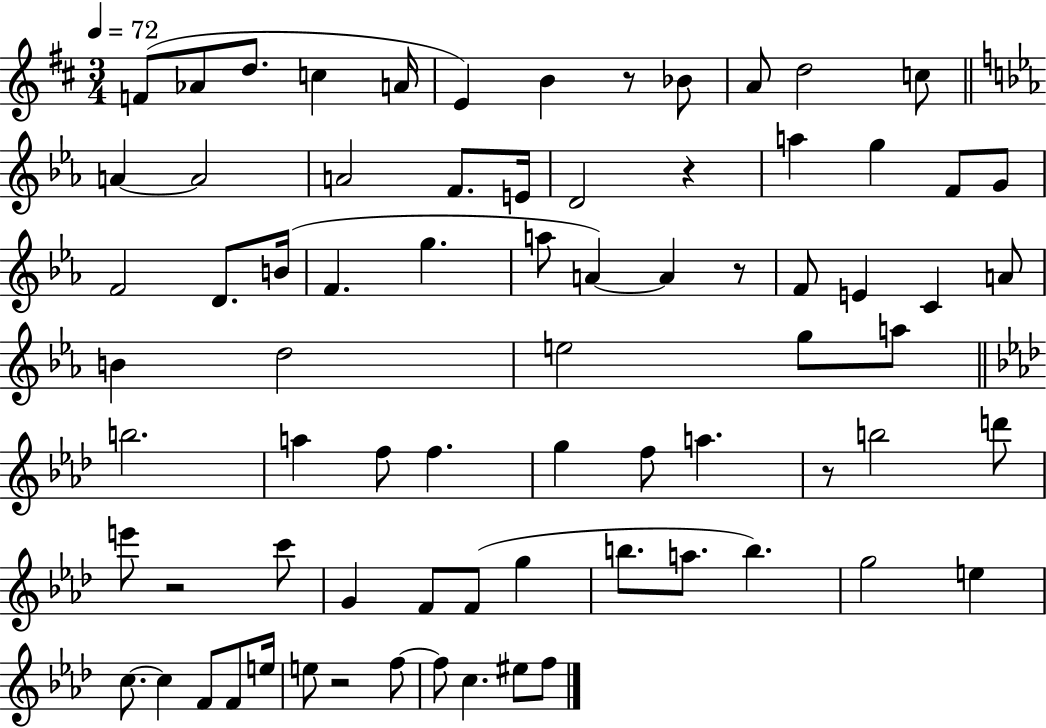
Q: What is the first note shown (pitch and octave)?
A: F4